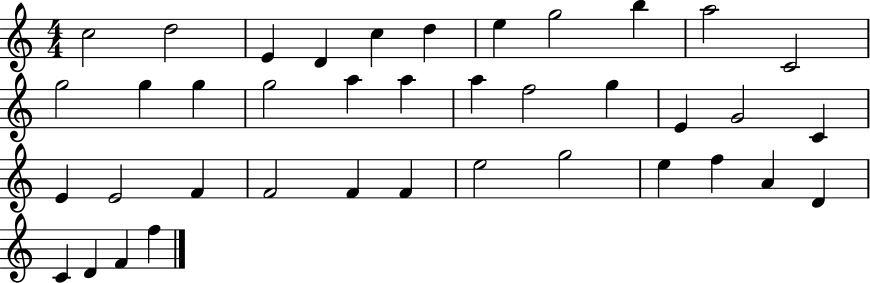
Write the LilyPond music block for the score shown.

{
  \clef treble
  \numericTimeSignature
  \time 4/4
  \key c \major
  c''2 d''2 | e'4 d'4 c''4 d''4 | e''4 g''2 b''4 | a''2 c'2 | \break g''2 g''4 g''4 | g''2 a''4 a''4 | a''4 f''2 g''4 | e'4 g'2 c'4 | \break e'4 e'2 f'4 | f'2 f'4 f'4 | e''2 g''2 | e''4 f''4 a'4 d'4 | \break c'4 d'4 f'4 f''4 | \bar "|."
}